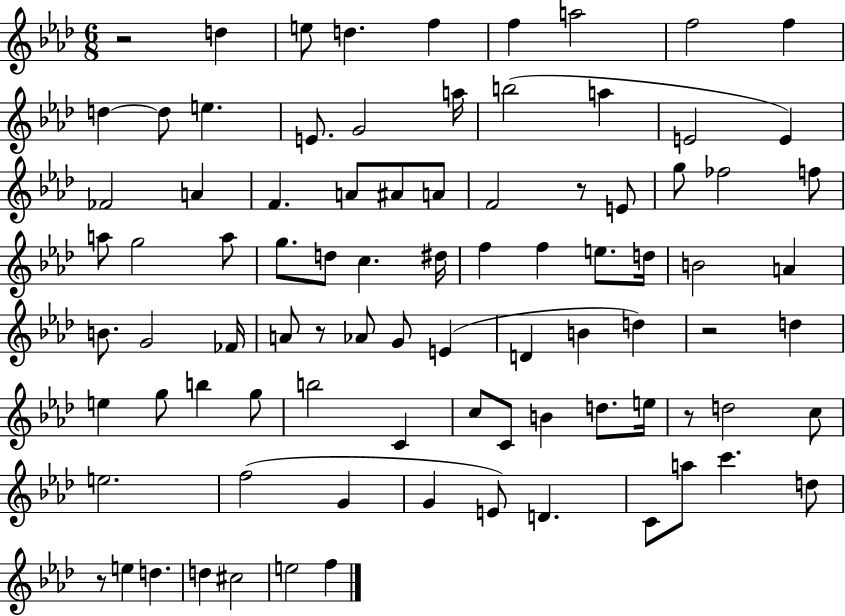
{
  \clef treble
  \numericTimeSignature
  \time 6/8
  \key aes \major
  r2 d''4 | e''8 d''4. f''4 | f''4 a''2 | f''2 f''4 | \break d''4~ d''8 e''4. | e'8. g'2 a''16 | b''2( a''4 | e'2 e'4) | \break fes'2 a'4 | f'4. a'8 ais'8 a'8 | f'2 r8 e'8 | g''8 fes''2 f''8 | \break a''8 g''2 a''8 | g''8. d''8 c''4. dis''16 | f''4 f''4 e''8. d''16 | b'2 a'4 | \break b'8. g'2 fes'16 | a'8 r8 aes'8 g'8 e'4( | d'4 b'4 d''4) | r2 d''4 | \break e''4 g''8 b''4 g''8 | b''2 c'4 | c''8 c'8 b'4 d''8. e''16 | r8 d''2 c''8 | \break e''2. | f''2( g'4 | g'4 e'8) d'4. | c'8 a''8 c'''4. d''8 | \break r8 e''4 d''4. | d''4 cis''2 | e''2 f''4 | \bar "|."
}